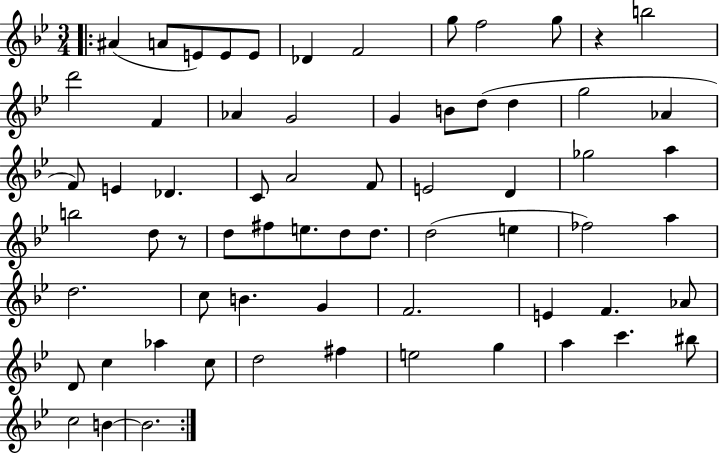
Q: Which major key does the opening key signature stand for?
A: Bb major